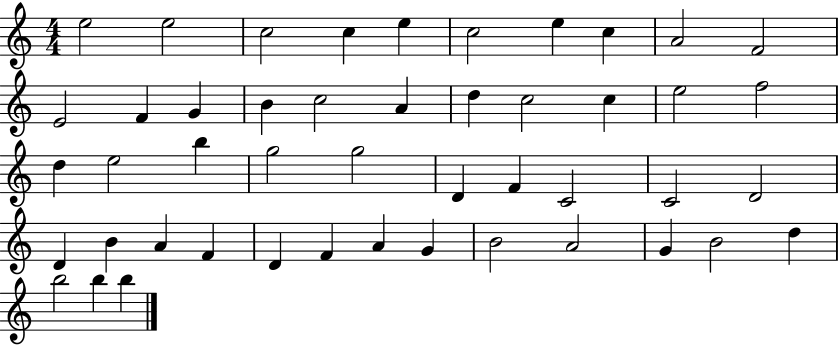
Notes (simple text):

E5/h E5/h C5/h C5/q E5/q C5/h E5/q C5/q A4/h F4/h E4/h F4/q G4/q B4/q C5/h A4/q D5/q C5/h C5/q E5/h F5/h D5/q E5/h B5/q G5/h G5/h D4/q F4/q C4/h C4/h D4/h D4/q B4/q A4/q F4/q D4/q F4/q A4/q G4/q B4/h A4/h G4/q B4/h D5/q B5/h B5/q B5/q